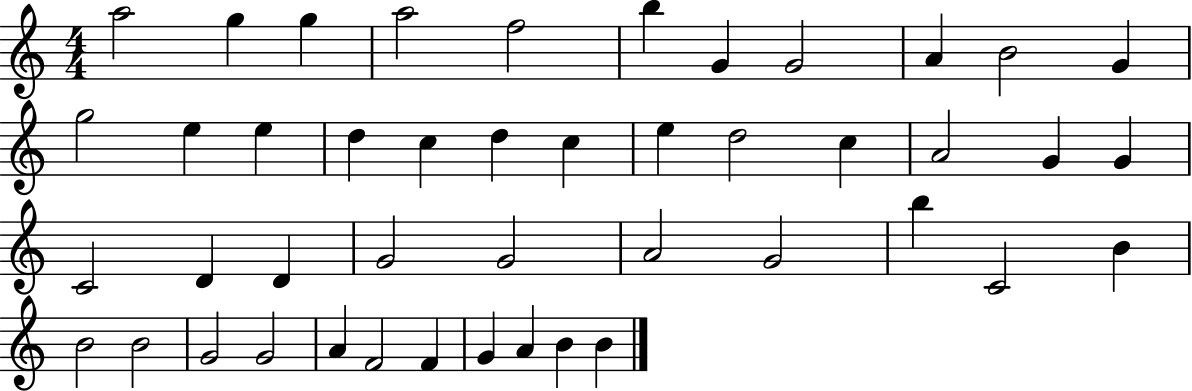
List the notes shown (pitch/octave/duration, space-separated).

A5/h G5/q G5/q A5/h F5/h B5/q G4/q G4/h A4/q B4/h G4/q G5/h E5/q E5/q D5/q C5/q D5/q C5/q E5/q D5/h C5/q A4/h G4/q G4/q C4/h D4/q D4/q G4/h G4/h A4/h G4/h B5/q C4/h B4/q B4/h B4/h G4/h G4/h A4/q F4/h F4/q G4/q A4/q B4/q B4/q